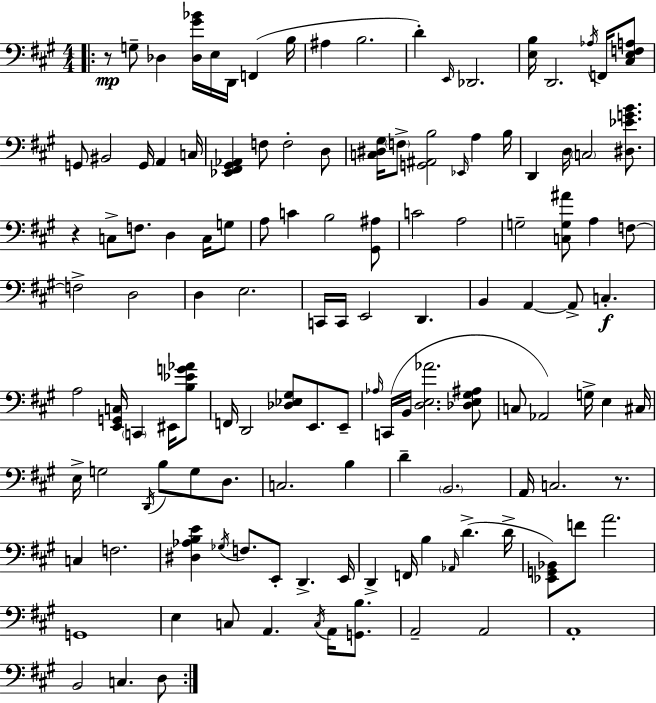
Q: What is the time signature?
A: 4/4